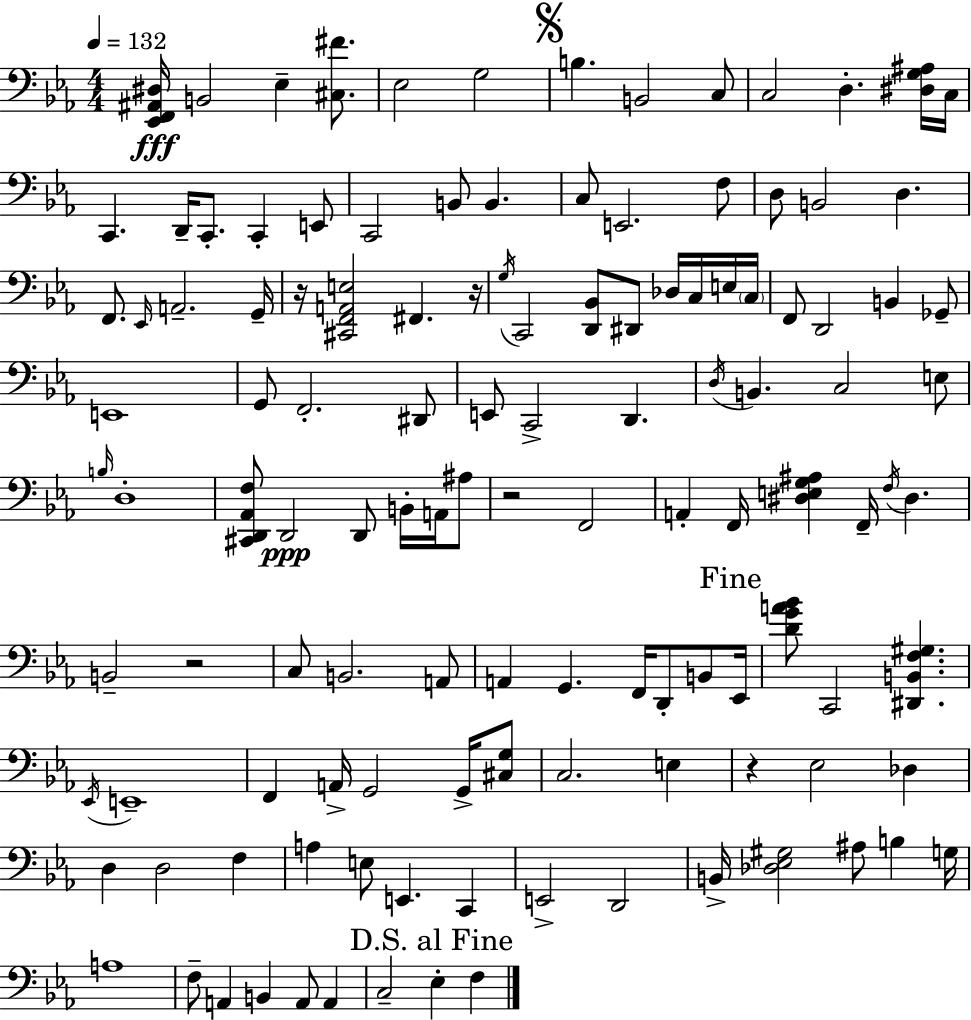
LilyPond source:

{
  \clef bass
  \numericTimeSignature
  \time 4/4
  \key ees \major
  \tempo 4 = 132
  <ees, f, ais, dis>16\fff b,2 ees4-- <cis fis'>8. | ees2 g2 | \mark \markup { \musicglyph "scripts.segno" } b4. b,2 c8 | c2 d4.-. <dis g ais>16 c16 | \break c,4. d,16-- c,8.-. c,4-. e,8 | c,2 b,8 b,4. | c8 e,2. f8 | d8 b,2 d4. | \break f,8. \grace { ees,16 } a,2.-- g,16-- | r16 <cis, f, a, e>2 fis,4. r16 | \acciaccatura { g16 } c,2 <d, bes,>8 dis,8 des16 c16 e16 \parenthesize c16 | f,8 d,2 b,4 ges,8-- | \break e,1 | g,8 f,2.-. dis,8 | e,8 c,2-> d,4. | \acciaccatura { d16 } b,4. c2 e8 | \break \grace { b16 } d1-. | <cis, d, aes, f>8 d,2\ppp d,8 b,16-. a,16 ais8 | r2 f,2 | a,4-. f,16 <dis e g ais>4 f,16-- \acciaccatura { f16 } dis4. | \break b,2-- r2 | c8 b,2. a,8 | a,4 g,4. f,16 d,8-. b,8 ees,16 | \once \override Score.RehearsalMark.break-visibility = #begin-of-line-invisible \once \override Score.RehearsalMark.self-alignment-X = #RIGHT \mark "Fine" <d' g' a' bes'>8 c,2 <dis, b, f gis>4. | \break \acciaccatura { ees,16 } e,1-- | f,4 a,16-> g,2 g,16-> <cis g>8 | c2. e4 | r4 ees2 des4 | \break d4 d2 f4 | a4 e8 e,4. c,4 | e,2-> d,2 | b,16-> <des ees gis>2 ais8 b4 g16 | \break a1 | f8-- a,4 b,4 a,8 a,4 | c2-- ees4-. f4 | \once \override Score.RehearsalMark.break-visibility = #begin-of-line-invisible \once \override Score.RehearsalMark.self-alignment-X = #RIGHT \mark "D.S. al Fine" \bar "|."
}